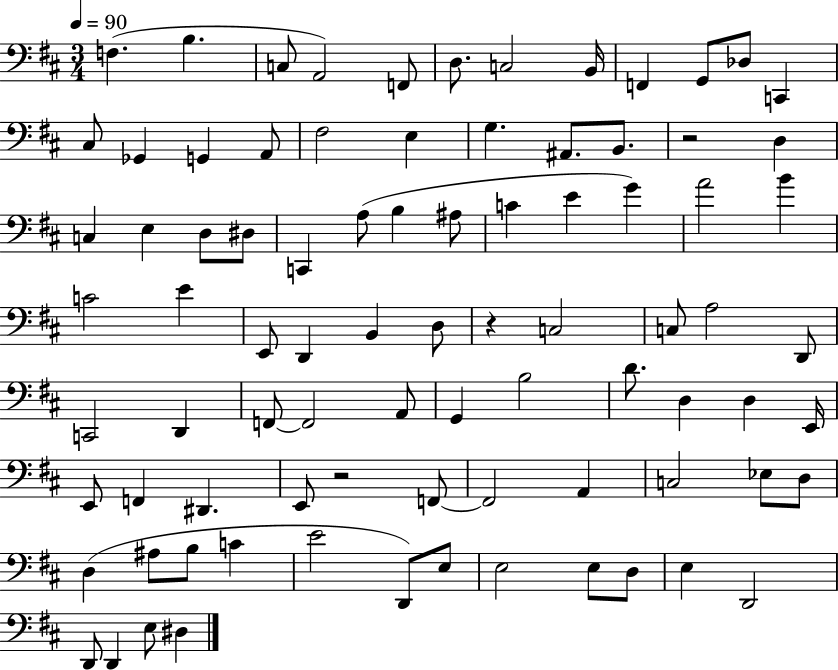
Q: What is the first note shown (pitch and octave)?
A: F3